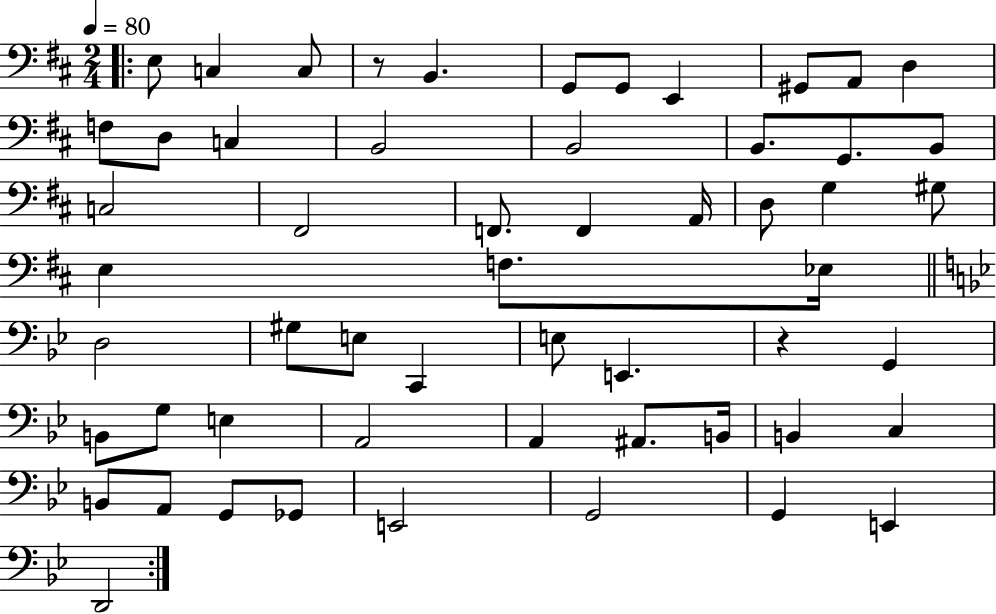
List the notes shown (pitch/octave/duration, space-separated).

E3/e C3/q C3/e R/e B2/q. G2/e G2/e E2/q G#2/e A2/e D3/q F3/e D3/e C3/q B2/h B2/h B2/e. G2/e. B2/e C3/h F#2/h F2/e. F2/q A2/s D3/e G3/q G#3/e E3/q F3/e. Eb3/s D3/h G#3/e E3/e C2/q E3/e E2/q. R/q G2/q B2/e G3/e E3/q A2/h A2/q A#2/e. B2/s B2/q C3/q B2/e A2/e G2/e Gb2/e E2/h G2/h G2/q E2/q D2/h